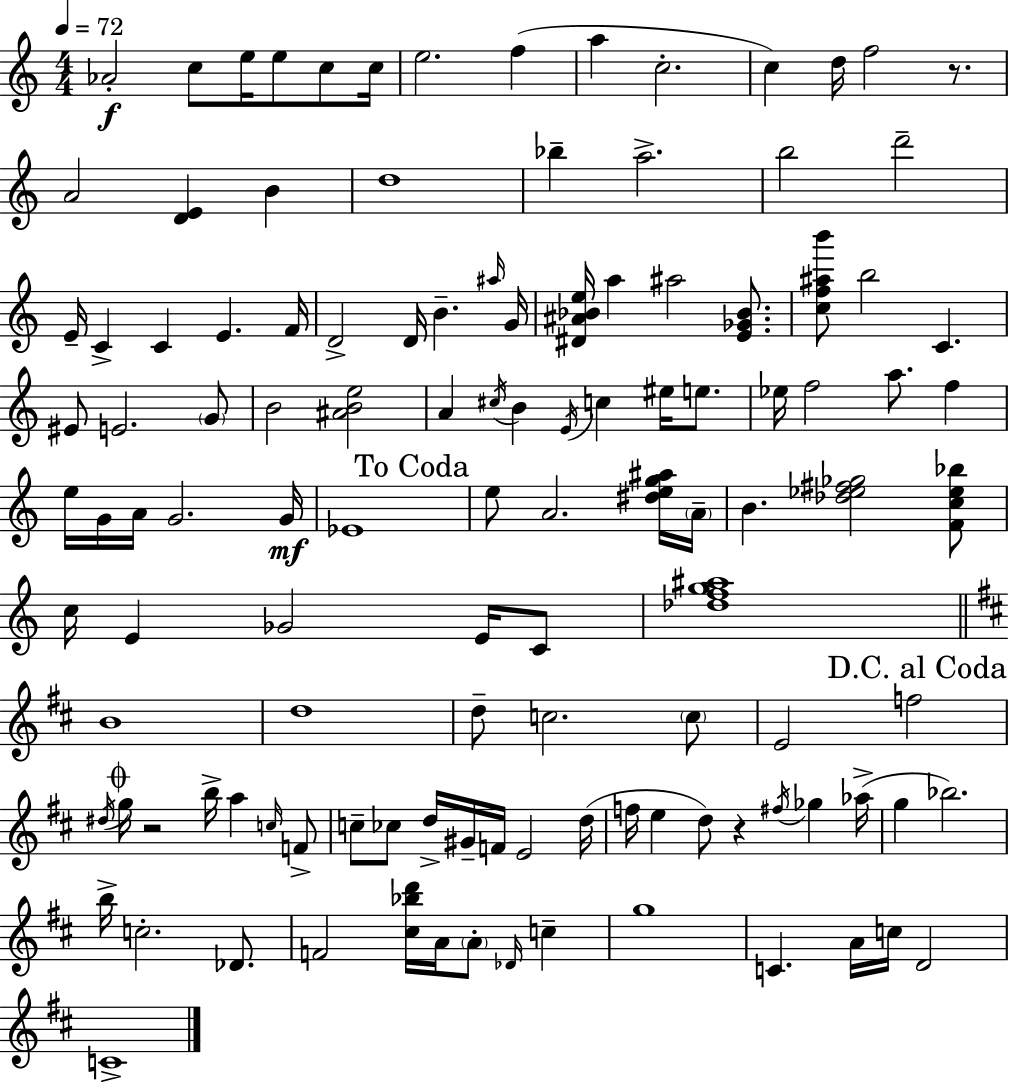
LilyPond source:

{
  \clef treble
  \numericTimeSignature
  \time 4/4
  \key c \major
  \tempo 4 = 72
  aes'2-.\f c''8 e''16 e''8 c''8 c''16 | e''2. f''4( | a''4 c''2.-. | c''4) d''16 f''2 r8. | \break a'2 <d' e'>4 b'4 | d''1 | bes''4-- a''2.-> | b''2 d'''2-- | \break e'16-- c'4-> c'4 e'4. f'16 | d'2-> d'16 b'4.-- \grace { ais''16 } g'16 | <dis' ais' bes' e''>16 a''4 ais''2 <e' ges' bes'>8. | <c'' f'' ais'' b'''>8 b''2 c'4. | \break eis'8 e'2. \parenthesize g'8 | b'2 <ais' b' e''>2 | a'4 \acciaccatura { cis''16 } b'4 \acciaccatura { e'16 } c''4 eis''16 e''8. | ees''16 f''2 a''8. f''4 | \break e''16 g'16 a'16 g'2. g'16\mf | ees'1 | \once \override Score.RehearsalMark.break-visibility = #begin-of-line-invisible \once \override Score.RehearsalMark.self-alignment-X = #RIGHT \mark "To Coda" e''8 a'2. <dis'' e'' g'' ais''>16 \parenthesize a'16-- | b'4. <des'' ees'' fis'' ges''>2 <f' c'' ees'' bes''>8 | \break c''16 e'4 ges'2 e'16 c'8 | <des'' f'' g'' ais''>1 | \bar "||" \break \key b \minor b'1 | d''1 | d''8-- c''2. \parenthesize c''8 | e'2 f''2 | \break \once \override Score.RehearsalMark.break-visibility = #begin-of-line-invisible \once \override Score.RehearsalMark.self-alignment-X = #RIGHT \mark "D.C. al Coda" \acciaccatura { dis''16 } <>^\markup { \musicglyph "scripts.coda" } g''16 r2 b''16-> a''4 \grace { c''16 } f'8-> | c''8-- ces''8 d''16-> gis'16-- f'16 e'2 d''16( | f''16 e''4 d''8) r4 \acciaccatura { fis''16 } ges''4 aes''16->( | g''4 bes''2.) | \break b''16-> c''2.-. des'8. | f'2 <cis'' bes'' d'''>16 a'16 \parenthesize a'8-. \grace { des'16 } c''4-- | g''1 | c'4. a'16 c''16 d'2 | \break c'1-> | \bar "|."
}